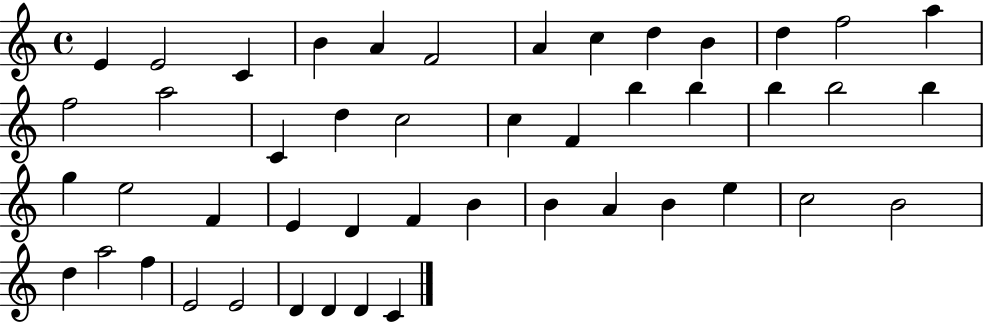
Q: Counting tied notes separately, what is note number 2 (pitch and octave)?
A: E4